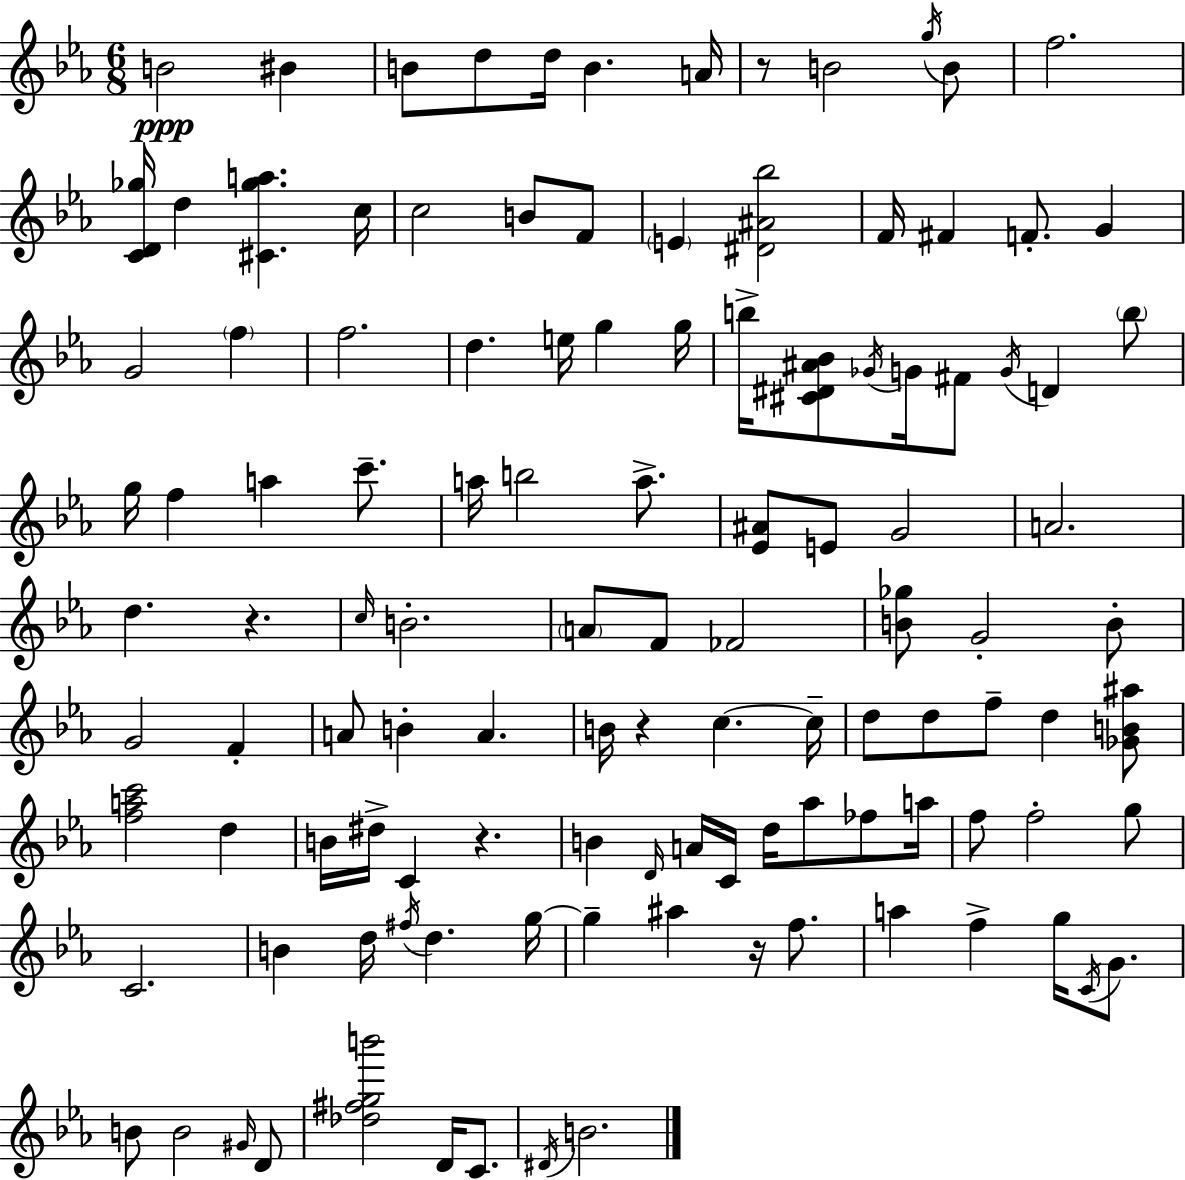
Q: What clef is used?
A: treble